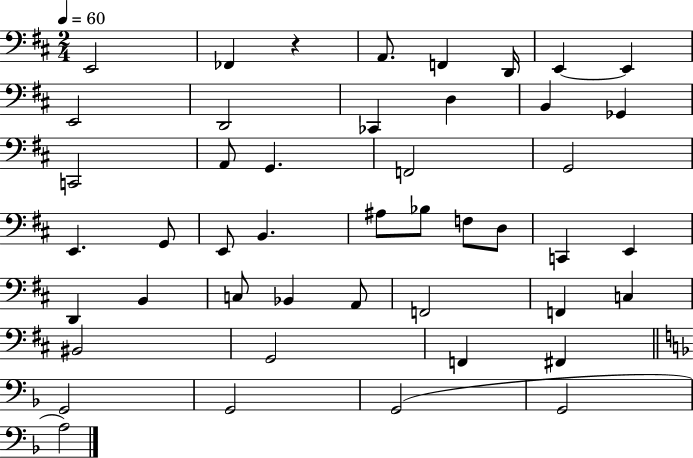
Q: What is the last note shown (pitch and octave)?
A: A3